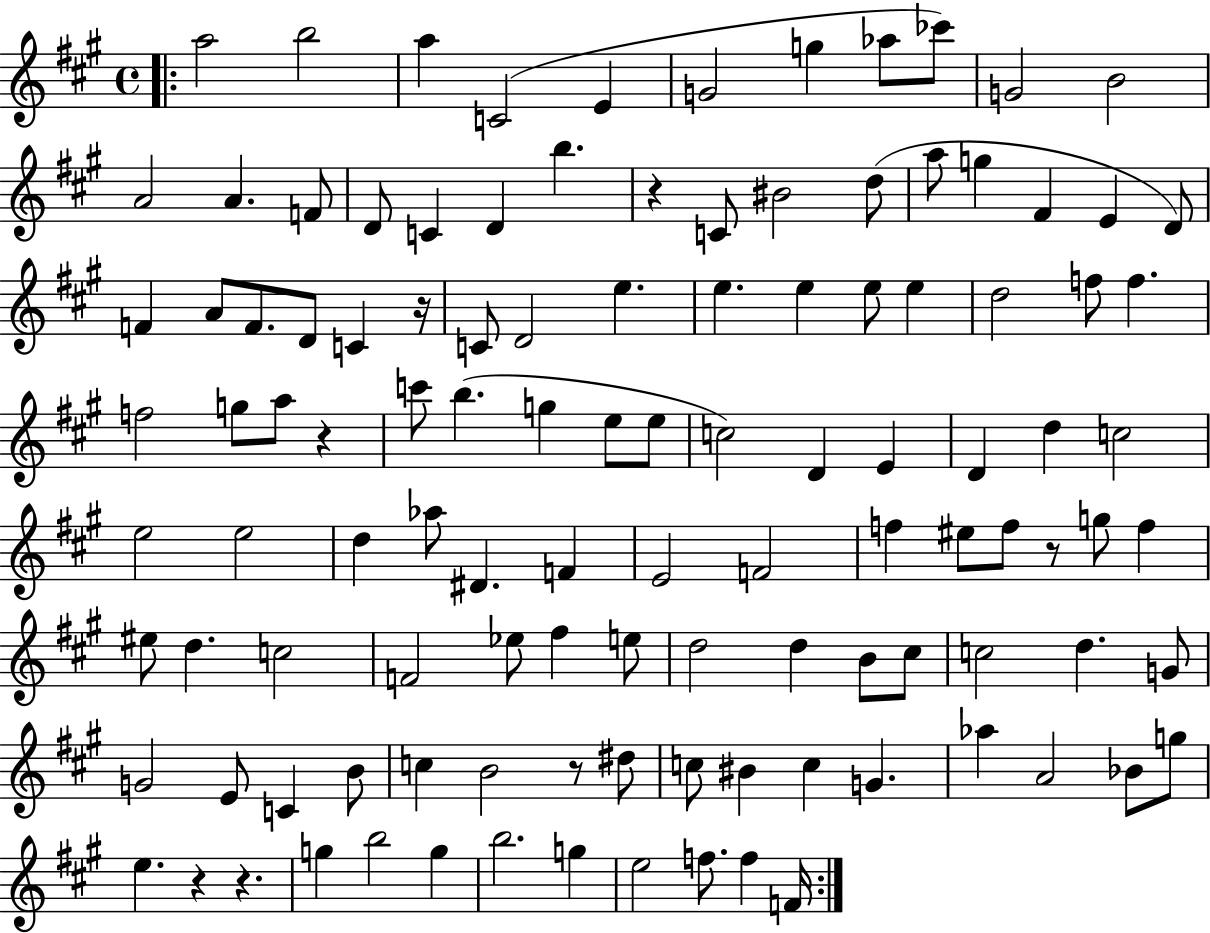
{
  \clef treble
  \time 4/4
  \defaultTimeSignature
  \key a \major
  \repeat volta 2 { \bar ".|:" a''2 b''2 | a''4 c'2( e'4 | g'2 g''4 aes''8 ces'''8) | g'2 b'2 | \break a'2 a'4. f'8 | d'8 c'4 d'4 b''4. | r4 c'8 bis'2 d''8( | a''8 g''4 fis'4 e'4 d'8) | \break f'4 a'8 f'8. d'8 c'4 r16 | c'8 d'2 e''4. | e''4. e''4 e''8 e''4 | d''2 f''8 f''4. | \break f''2 g''8 a''8 r4 | c'''8 b''4.( g''4 e''8 e''8 | c''2) d'4 e'4 | d'4 d''4 c''2 | \break e''2 e''2 | d''4 aes''8 dis'4. f'4 | e'2 f'2 | f''4 eis''8 f''8 r8 g''8 f''4 | \break eis''8 d''4. c''2 | f'2 ees''8 fis''4 e''8 | d''2 d''4 b'8 cis''8 | c''2 d''4. g'8 | \break g'2 e'8 c'4 b'8 | c''4 b'2 r8 dis''8 | c''8 bis'4 c''4 g'4. | aes''4 a'2 bes'8 g''8 | \break e''4. r4 r4. | g''4 b''2 g''4 | b''2. g''4 | e''2 f''8. f''4 f'16 | \break }
}